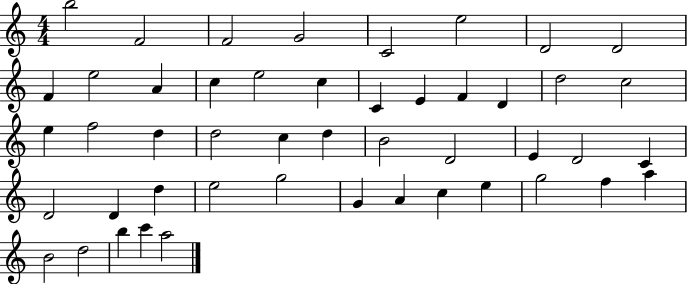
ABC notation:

X:1
T:
M:4/4
L:1/8
K:C
b4 F4 | F4 G4 | C4 e4 | D4 D4 |
F2 e4 A2 | c2 e4 c2 | C2 E2 F2 D2 | d4 c4 |
e2 f4 d2 | d4 c2 d2 | B4 D4 | E2 D4 C2 |
D4 D2 d2 | e4 g4 | G2 A2 c2 e2 | g4 f2 a2 |
B4 d4 | b2 c'2 a4 |]